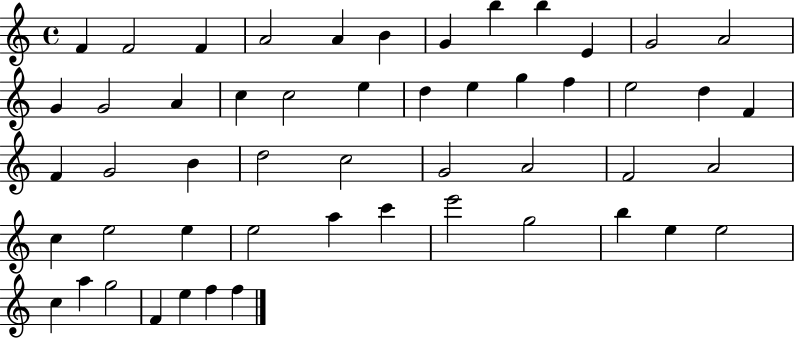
{
  \clef treble
  \time 4/4
  \defaultTimeSignature
  \key c \major
  f'4 f'2 f'4 | a'2 a'4 b'4 | g'4 b''4 b''4 e'4 | g'2 a'2 | \break g'4 g'2 a'4 | c''4 c''2 e''4 | d''4 e''4 g''4 f''4 | e''2 d''4 f'4 | \break f'4 g'2 b'4 | d''2 c''2 | g'2 a'2 | f'2 a'2 | \break c''4 e''2 e''4 | e''2 a''4 c'''4 | e'''2 g''2 | b''4 e''4 e''2 | \break c''4 a''4 g''2 | f'4 e''4 f''4 f''4 | \bar "|."
}